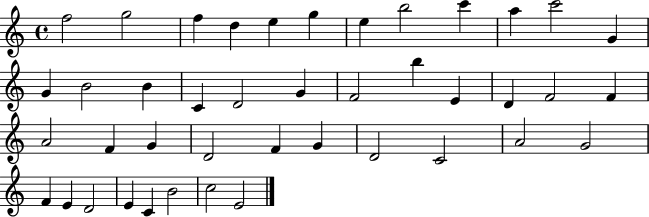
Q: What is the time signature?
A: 4/4